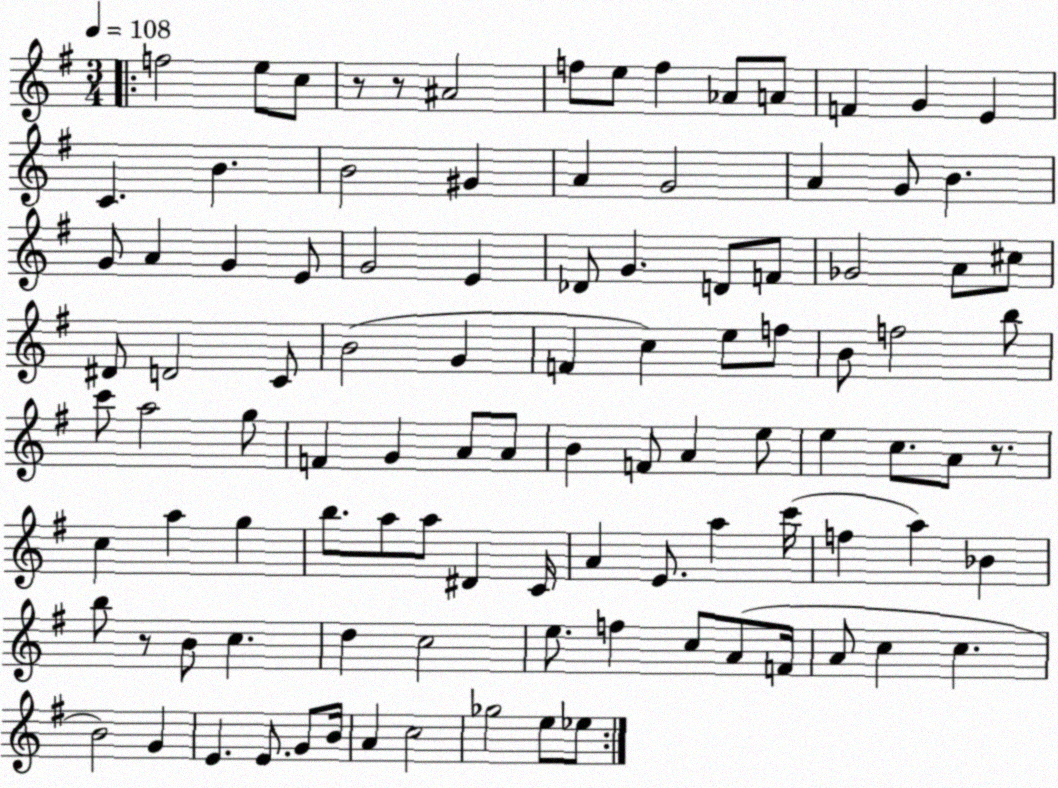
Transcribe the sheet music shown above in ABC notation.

X:1
T:
M:3/4
L:1/8
Q:1/4=108
K:G
|: =f4 e c | z z ^A4 | =f e =f2 _A =A | =F2 G2 E2 |
C3 B3 | B4 ^G2 | A2 G4 | A2 G B3 |
G A2 G2 E | G4 E2 | _D G3 =D =F | _G4 A ^c |
^D =D4 C | (B4 G2 | =F2 c2) e =f | B =f4 b |
c' a4 g | =F2 G2 A A | B2 =F A2 e | e2 c3/2 A z3/2 |
c2 a2 g2 | b3/2 a a ^D2 C/2 | A2 E3/2 a2 (c'/2 | =f2 a2) _B2 |
b z B c3 | d2 c4 | e3/2 =f2 c (A =F/2 | A c2 c3 |
B4) G2 | E3 E3/2 G B/2 | A2 c4 | _g4 e _e :|